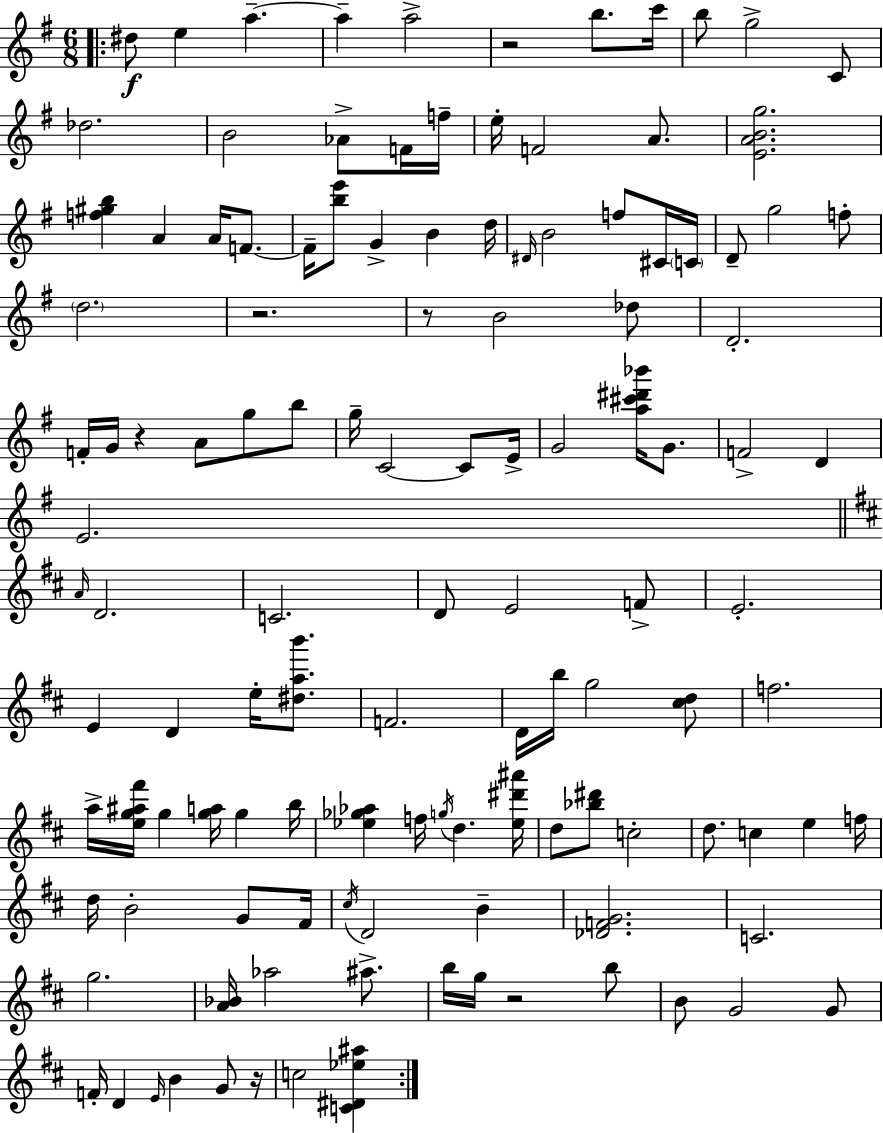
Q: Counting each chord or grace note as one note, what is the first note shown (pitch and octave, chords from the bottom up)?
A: D#5